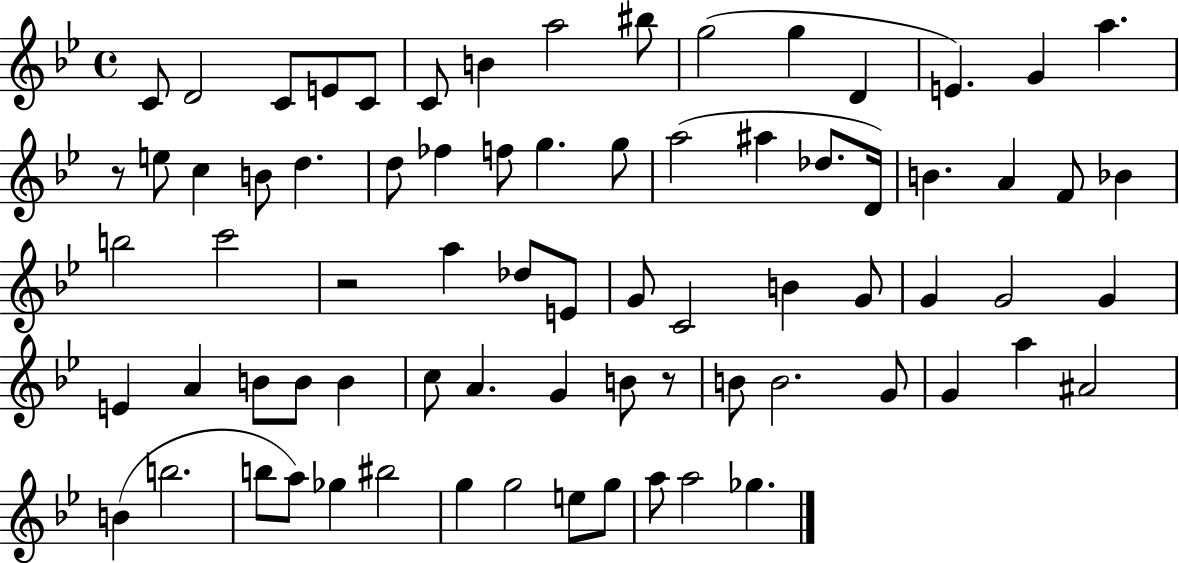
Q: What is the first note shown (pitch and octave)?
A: C4